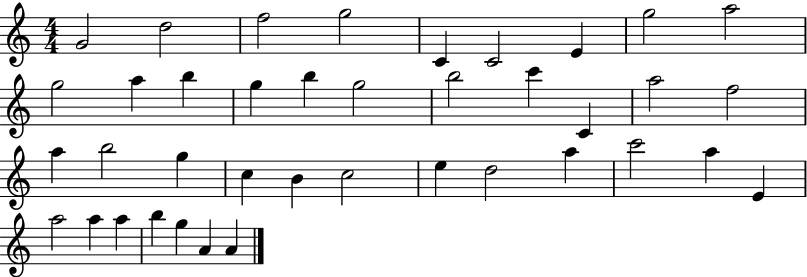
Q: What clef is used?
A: treble